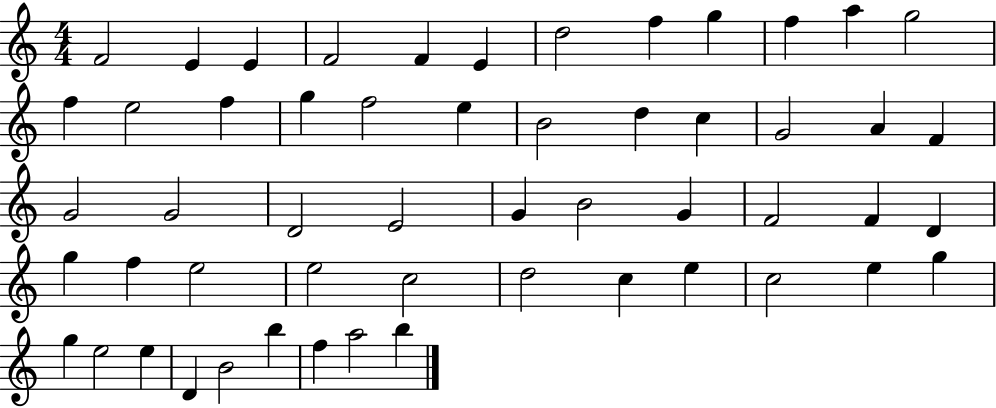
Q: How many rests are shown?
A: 0